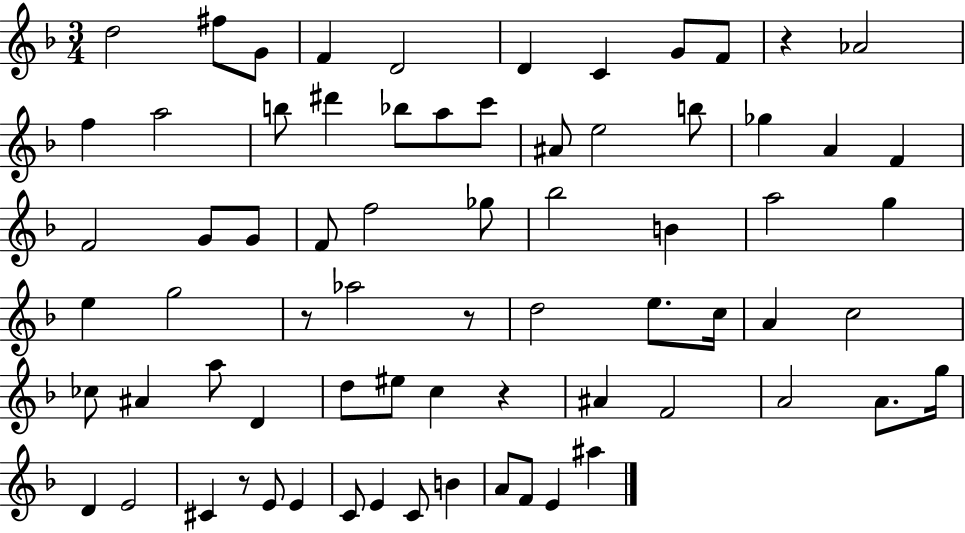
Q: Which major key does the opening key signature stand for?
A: F major